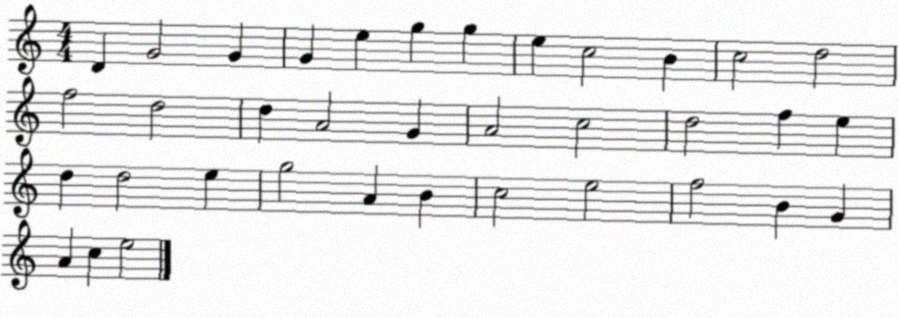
X:1
T:
M:4/4
L:1/8
K:C
D2 G4 G2 | G2 e2 g2 g2 | e2 c4 B2 | c4 d4 |
f4 d4 | d2 A4 G2 | A4 c4 | d4 f2 e2 |
d2 d4 e2 | g4 A2 B2 | c4 e4 | f4 B2 G2 |
A2 c2 e4 |]